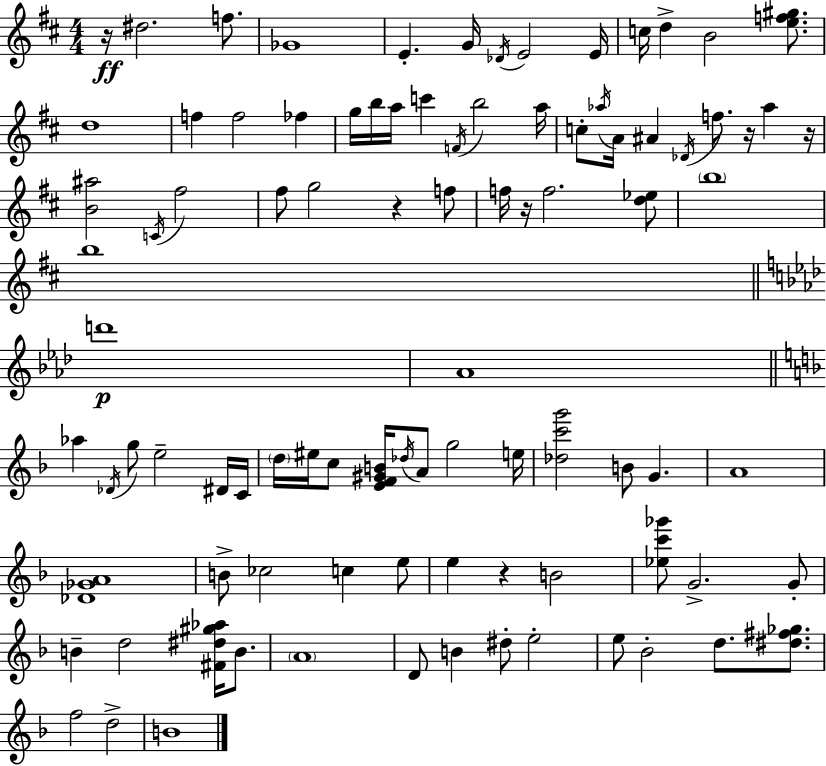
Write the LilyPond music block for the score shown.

{
  \clef treble
  \numericTimeSignature
  \time 4/4
  \key d \major
  r16\ff dis''2. f''8. | ges'1 | e'4.-. g'16 \acciaccatura { des'16 } e'2 e'16 | c''16 d''4-> b'2 <e'' f'' gis''>8. | \break d''1 | f''4 f''2 fes''4 | g''16 b''16 a''16 c'''4 \acciaccatura { f'16 } b''2 a''16 | c''8-. \acciaccatura { aes''16 } a'16 ais'4 \acciaccatura { des'16 } f''8. r16 aes''4 r16 | \break <b' ais''>2 \acciaccatura { c'16 } fis''2 | fis''8 g''2 r4 f''8 | f''16 r16 f''2. <d'' ees''>8 | \parenthesize b''1 | \break b''1 | \bar "||" \break \key f \minor d'''1\p | aes'1 | \bar "||" \break \key d \minor aes''4 \acciaccatura { des'16 } g''8 e''2-- dis'16 c'16 | \parenthesize d''16 eis''16 c''8 <e' f' gis' b'>16 \acciaccatura { des''16 } a'8 g''2 e''16 | <des'' c''' g'''>2 b'8 g'4. | a'1 | \break <des' ges' a'>1 | b'8-> ces''2 c''4 e''8 | e''4 r4 b'2 | <ees'' c''' ges'''>8 g'2.-> g'8-. | \break b'4-- d''2 <fis' dis'' gis'' aes''>16 b'8. | \parenthesize a'1 | d'8 b'4 dis''8-. e''2-. | e''8 bes'2-. d''8. <dis'' fis'' ges''>8. | \break f''2 d''2-> | b'1 | \bar "|."
}